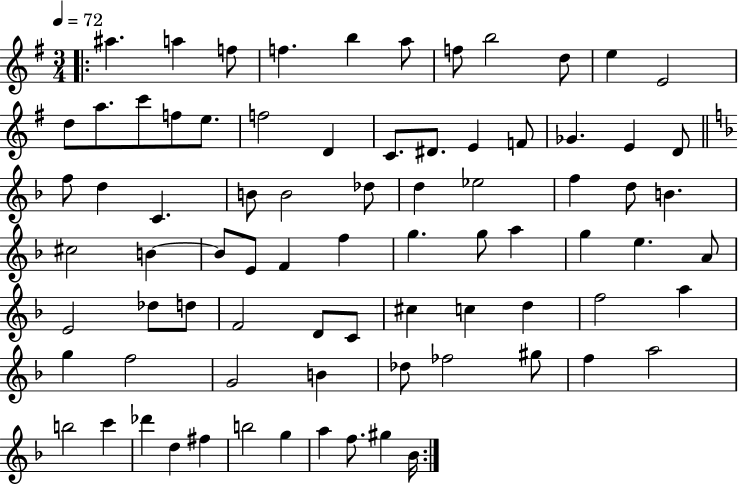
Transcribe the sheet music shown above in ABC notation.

X:1
T:
M:3/4
L:1/8
Q:1/4=72
K:G
|: ^a3 =a2 =f | =f3 b2 a | =f b4 d | e2 E4 |
d a3/2 c' =f e3/2 | =f4 D2 | C3/2 ^D3/2 E2 =F | _G3 E2 D ||
K:Dm
f d2 C3 | =B =B4 _d | d2 _e4 | f2 d =B3 |
^c4 =B2- | =B E F2 f2 | g3 g a2 | g2 e3 A |
E4 _d =d | F4 D C | ^c2 =c2 d2 | f4 a2 |
g2 f4 | G4 =B2 | _d _f4 ^g | f2 a4 |
=b4 c'2 | _d'2 =d2 ^f2 | =b4 g2 | a2 f3/2 ^g2 B/2 :|